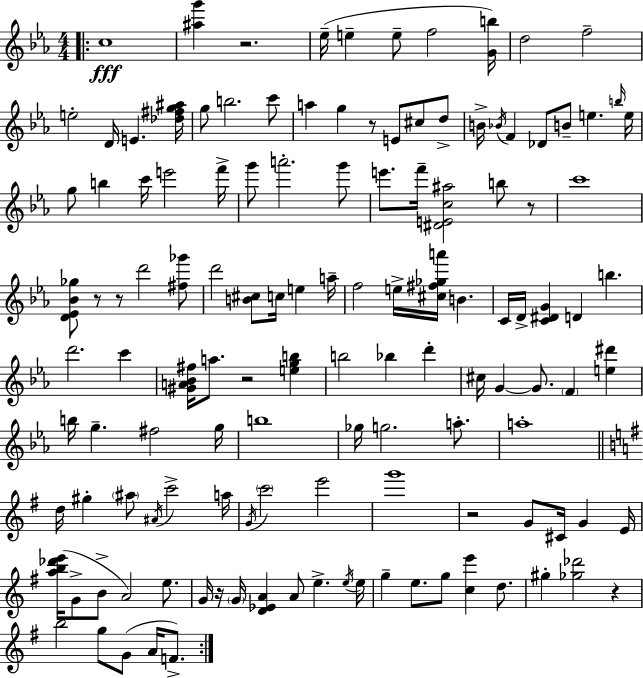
{
  \clef treble
  \numericTimeSignature
  \time 4/4
  \key ees \major
  \repeat volta 2 { \bar ".|:" c''1\fff | <ais'' g'''>4 r2. | ees''16--( e''4-- e''8-- f''2 <g' b''>16) | d''2 f''2-- | \break e''2-. d'16 e'4. <des'' fis'' g'' ais''>16 | g''8 b''2. c'''8 | a''4 g''4 r8 e'8 cis''8 d''8-> | b'16-> \acciaccatura { bes'16 } f'4 des'8 b'8-- e''4. \grace { b''16 } e''16 | \break g''8 b''4 c'''16 e'''2 f'''16-> | g'''8 a'''2.-. g'''8 | e'''8. f'''16-- <dis' e' c'' ais''>2 b''8 r8 | c'''1 | \break <d' ees' bes' ges''>8 r8 r8 d'''2 <fis'' ges'''>8 | d'''2 <b' cis''>8 c''16 e''4 a''16-- | f''2 e''16-> <cis'' fis'' ges'' a'''>16 b'4. | c'16 d'16-> <c' dis' g'>4 d'4 b''4. | \break d'''2. c'''4 | <gis' a' bes' fis''>16 a''8. r2 <e'' g'' b''>4 | b''2 bes''4 d'''4-. | cis''16 g'4~ g'8. \parenthesize f'4 <e'' dis'''>4 | \break b''16 g''4.-- fis''2 g''16 | b''1 | ges''16 g''2. a''8.-. | a''1-. | \break \bar "||" \break \key e \minor d''16 gis''4-. \parenthesize ais''8 \acciaccatura { ais'16 } c'''2-> a''16 | \acciaccatura { g'16 } \parenthesize c'''2 e'''2 | g'''1 | r2 g'8 cis'16 g'4 e'16 | \break <a'' b'' des''' e'''>16( g'8-> b'8-> a'2) e''8. | g'16 r16 \parenthesize g'16 <d' ees' a'>4 a'8 e''4.-> \acciaccatura { e''16 } e''16 | g''4-- e''8. g''8 <c'' e'''>4 d''8. | gis''4-. <ges'' des'''>2 r4 | \break b''2 g''8 g'8( a'16 f'8.->) | }
}